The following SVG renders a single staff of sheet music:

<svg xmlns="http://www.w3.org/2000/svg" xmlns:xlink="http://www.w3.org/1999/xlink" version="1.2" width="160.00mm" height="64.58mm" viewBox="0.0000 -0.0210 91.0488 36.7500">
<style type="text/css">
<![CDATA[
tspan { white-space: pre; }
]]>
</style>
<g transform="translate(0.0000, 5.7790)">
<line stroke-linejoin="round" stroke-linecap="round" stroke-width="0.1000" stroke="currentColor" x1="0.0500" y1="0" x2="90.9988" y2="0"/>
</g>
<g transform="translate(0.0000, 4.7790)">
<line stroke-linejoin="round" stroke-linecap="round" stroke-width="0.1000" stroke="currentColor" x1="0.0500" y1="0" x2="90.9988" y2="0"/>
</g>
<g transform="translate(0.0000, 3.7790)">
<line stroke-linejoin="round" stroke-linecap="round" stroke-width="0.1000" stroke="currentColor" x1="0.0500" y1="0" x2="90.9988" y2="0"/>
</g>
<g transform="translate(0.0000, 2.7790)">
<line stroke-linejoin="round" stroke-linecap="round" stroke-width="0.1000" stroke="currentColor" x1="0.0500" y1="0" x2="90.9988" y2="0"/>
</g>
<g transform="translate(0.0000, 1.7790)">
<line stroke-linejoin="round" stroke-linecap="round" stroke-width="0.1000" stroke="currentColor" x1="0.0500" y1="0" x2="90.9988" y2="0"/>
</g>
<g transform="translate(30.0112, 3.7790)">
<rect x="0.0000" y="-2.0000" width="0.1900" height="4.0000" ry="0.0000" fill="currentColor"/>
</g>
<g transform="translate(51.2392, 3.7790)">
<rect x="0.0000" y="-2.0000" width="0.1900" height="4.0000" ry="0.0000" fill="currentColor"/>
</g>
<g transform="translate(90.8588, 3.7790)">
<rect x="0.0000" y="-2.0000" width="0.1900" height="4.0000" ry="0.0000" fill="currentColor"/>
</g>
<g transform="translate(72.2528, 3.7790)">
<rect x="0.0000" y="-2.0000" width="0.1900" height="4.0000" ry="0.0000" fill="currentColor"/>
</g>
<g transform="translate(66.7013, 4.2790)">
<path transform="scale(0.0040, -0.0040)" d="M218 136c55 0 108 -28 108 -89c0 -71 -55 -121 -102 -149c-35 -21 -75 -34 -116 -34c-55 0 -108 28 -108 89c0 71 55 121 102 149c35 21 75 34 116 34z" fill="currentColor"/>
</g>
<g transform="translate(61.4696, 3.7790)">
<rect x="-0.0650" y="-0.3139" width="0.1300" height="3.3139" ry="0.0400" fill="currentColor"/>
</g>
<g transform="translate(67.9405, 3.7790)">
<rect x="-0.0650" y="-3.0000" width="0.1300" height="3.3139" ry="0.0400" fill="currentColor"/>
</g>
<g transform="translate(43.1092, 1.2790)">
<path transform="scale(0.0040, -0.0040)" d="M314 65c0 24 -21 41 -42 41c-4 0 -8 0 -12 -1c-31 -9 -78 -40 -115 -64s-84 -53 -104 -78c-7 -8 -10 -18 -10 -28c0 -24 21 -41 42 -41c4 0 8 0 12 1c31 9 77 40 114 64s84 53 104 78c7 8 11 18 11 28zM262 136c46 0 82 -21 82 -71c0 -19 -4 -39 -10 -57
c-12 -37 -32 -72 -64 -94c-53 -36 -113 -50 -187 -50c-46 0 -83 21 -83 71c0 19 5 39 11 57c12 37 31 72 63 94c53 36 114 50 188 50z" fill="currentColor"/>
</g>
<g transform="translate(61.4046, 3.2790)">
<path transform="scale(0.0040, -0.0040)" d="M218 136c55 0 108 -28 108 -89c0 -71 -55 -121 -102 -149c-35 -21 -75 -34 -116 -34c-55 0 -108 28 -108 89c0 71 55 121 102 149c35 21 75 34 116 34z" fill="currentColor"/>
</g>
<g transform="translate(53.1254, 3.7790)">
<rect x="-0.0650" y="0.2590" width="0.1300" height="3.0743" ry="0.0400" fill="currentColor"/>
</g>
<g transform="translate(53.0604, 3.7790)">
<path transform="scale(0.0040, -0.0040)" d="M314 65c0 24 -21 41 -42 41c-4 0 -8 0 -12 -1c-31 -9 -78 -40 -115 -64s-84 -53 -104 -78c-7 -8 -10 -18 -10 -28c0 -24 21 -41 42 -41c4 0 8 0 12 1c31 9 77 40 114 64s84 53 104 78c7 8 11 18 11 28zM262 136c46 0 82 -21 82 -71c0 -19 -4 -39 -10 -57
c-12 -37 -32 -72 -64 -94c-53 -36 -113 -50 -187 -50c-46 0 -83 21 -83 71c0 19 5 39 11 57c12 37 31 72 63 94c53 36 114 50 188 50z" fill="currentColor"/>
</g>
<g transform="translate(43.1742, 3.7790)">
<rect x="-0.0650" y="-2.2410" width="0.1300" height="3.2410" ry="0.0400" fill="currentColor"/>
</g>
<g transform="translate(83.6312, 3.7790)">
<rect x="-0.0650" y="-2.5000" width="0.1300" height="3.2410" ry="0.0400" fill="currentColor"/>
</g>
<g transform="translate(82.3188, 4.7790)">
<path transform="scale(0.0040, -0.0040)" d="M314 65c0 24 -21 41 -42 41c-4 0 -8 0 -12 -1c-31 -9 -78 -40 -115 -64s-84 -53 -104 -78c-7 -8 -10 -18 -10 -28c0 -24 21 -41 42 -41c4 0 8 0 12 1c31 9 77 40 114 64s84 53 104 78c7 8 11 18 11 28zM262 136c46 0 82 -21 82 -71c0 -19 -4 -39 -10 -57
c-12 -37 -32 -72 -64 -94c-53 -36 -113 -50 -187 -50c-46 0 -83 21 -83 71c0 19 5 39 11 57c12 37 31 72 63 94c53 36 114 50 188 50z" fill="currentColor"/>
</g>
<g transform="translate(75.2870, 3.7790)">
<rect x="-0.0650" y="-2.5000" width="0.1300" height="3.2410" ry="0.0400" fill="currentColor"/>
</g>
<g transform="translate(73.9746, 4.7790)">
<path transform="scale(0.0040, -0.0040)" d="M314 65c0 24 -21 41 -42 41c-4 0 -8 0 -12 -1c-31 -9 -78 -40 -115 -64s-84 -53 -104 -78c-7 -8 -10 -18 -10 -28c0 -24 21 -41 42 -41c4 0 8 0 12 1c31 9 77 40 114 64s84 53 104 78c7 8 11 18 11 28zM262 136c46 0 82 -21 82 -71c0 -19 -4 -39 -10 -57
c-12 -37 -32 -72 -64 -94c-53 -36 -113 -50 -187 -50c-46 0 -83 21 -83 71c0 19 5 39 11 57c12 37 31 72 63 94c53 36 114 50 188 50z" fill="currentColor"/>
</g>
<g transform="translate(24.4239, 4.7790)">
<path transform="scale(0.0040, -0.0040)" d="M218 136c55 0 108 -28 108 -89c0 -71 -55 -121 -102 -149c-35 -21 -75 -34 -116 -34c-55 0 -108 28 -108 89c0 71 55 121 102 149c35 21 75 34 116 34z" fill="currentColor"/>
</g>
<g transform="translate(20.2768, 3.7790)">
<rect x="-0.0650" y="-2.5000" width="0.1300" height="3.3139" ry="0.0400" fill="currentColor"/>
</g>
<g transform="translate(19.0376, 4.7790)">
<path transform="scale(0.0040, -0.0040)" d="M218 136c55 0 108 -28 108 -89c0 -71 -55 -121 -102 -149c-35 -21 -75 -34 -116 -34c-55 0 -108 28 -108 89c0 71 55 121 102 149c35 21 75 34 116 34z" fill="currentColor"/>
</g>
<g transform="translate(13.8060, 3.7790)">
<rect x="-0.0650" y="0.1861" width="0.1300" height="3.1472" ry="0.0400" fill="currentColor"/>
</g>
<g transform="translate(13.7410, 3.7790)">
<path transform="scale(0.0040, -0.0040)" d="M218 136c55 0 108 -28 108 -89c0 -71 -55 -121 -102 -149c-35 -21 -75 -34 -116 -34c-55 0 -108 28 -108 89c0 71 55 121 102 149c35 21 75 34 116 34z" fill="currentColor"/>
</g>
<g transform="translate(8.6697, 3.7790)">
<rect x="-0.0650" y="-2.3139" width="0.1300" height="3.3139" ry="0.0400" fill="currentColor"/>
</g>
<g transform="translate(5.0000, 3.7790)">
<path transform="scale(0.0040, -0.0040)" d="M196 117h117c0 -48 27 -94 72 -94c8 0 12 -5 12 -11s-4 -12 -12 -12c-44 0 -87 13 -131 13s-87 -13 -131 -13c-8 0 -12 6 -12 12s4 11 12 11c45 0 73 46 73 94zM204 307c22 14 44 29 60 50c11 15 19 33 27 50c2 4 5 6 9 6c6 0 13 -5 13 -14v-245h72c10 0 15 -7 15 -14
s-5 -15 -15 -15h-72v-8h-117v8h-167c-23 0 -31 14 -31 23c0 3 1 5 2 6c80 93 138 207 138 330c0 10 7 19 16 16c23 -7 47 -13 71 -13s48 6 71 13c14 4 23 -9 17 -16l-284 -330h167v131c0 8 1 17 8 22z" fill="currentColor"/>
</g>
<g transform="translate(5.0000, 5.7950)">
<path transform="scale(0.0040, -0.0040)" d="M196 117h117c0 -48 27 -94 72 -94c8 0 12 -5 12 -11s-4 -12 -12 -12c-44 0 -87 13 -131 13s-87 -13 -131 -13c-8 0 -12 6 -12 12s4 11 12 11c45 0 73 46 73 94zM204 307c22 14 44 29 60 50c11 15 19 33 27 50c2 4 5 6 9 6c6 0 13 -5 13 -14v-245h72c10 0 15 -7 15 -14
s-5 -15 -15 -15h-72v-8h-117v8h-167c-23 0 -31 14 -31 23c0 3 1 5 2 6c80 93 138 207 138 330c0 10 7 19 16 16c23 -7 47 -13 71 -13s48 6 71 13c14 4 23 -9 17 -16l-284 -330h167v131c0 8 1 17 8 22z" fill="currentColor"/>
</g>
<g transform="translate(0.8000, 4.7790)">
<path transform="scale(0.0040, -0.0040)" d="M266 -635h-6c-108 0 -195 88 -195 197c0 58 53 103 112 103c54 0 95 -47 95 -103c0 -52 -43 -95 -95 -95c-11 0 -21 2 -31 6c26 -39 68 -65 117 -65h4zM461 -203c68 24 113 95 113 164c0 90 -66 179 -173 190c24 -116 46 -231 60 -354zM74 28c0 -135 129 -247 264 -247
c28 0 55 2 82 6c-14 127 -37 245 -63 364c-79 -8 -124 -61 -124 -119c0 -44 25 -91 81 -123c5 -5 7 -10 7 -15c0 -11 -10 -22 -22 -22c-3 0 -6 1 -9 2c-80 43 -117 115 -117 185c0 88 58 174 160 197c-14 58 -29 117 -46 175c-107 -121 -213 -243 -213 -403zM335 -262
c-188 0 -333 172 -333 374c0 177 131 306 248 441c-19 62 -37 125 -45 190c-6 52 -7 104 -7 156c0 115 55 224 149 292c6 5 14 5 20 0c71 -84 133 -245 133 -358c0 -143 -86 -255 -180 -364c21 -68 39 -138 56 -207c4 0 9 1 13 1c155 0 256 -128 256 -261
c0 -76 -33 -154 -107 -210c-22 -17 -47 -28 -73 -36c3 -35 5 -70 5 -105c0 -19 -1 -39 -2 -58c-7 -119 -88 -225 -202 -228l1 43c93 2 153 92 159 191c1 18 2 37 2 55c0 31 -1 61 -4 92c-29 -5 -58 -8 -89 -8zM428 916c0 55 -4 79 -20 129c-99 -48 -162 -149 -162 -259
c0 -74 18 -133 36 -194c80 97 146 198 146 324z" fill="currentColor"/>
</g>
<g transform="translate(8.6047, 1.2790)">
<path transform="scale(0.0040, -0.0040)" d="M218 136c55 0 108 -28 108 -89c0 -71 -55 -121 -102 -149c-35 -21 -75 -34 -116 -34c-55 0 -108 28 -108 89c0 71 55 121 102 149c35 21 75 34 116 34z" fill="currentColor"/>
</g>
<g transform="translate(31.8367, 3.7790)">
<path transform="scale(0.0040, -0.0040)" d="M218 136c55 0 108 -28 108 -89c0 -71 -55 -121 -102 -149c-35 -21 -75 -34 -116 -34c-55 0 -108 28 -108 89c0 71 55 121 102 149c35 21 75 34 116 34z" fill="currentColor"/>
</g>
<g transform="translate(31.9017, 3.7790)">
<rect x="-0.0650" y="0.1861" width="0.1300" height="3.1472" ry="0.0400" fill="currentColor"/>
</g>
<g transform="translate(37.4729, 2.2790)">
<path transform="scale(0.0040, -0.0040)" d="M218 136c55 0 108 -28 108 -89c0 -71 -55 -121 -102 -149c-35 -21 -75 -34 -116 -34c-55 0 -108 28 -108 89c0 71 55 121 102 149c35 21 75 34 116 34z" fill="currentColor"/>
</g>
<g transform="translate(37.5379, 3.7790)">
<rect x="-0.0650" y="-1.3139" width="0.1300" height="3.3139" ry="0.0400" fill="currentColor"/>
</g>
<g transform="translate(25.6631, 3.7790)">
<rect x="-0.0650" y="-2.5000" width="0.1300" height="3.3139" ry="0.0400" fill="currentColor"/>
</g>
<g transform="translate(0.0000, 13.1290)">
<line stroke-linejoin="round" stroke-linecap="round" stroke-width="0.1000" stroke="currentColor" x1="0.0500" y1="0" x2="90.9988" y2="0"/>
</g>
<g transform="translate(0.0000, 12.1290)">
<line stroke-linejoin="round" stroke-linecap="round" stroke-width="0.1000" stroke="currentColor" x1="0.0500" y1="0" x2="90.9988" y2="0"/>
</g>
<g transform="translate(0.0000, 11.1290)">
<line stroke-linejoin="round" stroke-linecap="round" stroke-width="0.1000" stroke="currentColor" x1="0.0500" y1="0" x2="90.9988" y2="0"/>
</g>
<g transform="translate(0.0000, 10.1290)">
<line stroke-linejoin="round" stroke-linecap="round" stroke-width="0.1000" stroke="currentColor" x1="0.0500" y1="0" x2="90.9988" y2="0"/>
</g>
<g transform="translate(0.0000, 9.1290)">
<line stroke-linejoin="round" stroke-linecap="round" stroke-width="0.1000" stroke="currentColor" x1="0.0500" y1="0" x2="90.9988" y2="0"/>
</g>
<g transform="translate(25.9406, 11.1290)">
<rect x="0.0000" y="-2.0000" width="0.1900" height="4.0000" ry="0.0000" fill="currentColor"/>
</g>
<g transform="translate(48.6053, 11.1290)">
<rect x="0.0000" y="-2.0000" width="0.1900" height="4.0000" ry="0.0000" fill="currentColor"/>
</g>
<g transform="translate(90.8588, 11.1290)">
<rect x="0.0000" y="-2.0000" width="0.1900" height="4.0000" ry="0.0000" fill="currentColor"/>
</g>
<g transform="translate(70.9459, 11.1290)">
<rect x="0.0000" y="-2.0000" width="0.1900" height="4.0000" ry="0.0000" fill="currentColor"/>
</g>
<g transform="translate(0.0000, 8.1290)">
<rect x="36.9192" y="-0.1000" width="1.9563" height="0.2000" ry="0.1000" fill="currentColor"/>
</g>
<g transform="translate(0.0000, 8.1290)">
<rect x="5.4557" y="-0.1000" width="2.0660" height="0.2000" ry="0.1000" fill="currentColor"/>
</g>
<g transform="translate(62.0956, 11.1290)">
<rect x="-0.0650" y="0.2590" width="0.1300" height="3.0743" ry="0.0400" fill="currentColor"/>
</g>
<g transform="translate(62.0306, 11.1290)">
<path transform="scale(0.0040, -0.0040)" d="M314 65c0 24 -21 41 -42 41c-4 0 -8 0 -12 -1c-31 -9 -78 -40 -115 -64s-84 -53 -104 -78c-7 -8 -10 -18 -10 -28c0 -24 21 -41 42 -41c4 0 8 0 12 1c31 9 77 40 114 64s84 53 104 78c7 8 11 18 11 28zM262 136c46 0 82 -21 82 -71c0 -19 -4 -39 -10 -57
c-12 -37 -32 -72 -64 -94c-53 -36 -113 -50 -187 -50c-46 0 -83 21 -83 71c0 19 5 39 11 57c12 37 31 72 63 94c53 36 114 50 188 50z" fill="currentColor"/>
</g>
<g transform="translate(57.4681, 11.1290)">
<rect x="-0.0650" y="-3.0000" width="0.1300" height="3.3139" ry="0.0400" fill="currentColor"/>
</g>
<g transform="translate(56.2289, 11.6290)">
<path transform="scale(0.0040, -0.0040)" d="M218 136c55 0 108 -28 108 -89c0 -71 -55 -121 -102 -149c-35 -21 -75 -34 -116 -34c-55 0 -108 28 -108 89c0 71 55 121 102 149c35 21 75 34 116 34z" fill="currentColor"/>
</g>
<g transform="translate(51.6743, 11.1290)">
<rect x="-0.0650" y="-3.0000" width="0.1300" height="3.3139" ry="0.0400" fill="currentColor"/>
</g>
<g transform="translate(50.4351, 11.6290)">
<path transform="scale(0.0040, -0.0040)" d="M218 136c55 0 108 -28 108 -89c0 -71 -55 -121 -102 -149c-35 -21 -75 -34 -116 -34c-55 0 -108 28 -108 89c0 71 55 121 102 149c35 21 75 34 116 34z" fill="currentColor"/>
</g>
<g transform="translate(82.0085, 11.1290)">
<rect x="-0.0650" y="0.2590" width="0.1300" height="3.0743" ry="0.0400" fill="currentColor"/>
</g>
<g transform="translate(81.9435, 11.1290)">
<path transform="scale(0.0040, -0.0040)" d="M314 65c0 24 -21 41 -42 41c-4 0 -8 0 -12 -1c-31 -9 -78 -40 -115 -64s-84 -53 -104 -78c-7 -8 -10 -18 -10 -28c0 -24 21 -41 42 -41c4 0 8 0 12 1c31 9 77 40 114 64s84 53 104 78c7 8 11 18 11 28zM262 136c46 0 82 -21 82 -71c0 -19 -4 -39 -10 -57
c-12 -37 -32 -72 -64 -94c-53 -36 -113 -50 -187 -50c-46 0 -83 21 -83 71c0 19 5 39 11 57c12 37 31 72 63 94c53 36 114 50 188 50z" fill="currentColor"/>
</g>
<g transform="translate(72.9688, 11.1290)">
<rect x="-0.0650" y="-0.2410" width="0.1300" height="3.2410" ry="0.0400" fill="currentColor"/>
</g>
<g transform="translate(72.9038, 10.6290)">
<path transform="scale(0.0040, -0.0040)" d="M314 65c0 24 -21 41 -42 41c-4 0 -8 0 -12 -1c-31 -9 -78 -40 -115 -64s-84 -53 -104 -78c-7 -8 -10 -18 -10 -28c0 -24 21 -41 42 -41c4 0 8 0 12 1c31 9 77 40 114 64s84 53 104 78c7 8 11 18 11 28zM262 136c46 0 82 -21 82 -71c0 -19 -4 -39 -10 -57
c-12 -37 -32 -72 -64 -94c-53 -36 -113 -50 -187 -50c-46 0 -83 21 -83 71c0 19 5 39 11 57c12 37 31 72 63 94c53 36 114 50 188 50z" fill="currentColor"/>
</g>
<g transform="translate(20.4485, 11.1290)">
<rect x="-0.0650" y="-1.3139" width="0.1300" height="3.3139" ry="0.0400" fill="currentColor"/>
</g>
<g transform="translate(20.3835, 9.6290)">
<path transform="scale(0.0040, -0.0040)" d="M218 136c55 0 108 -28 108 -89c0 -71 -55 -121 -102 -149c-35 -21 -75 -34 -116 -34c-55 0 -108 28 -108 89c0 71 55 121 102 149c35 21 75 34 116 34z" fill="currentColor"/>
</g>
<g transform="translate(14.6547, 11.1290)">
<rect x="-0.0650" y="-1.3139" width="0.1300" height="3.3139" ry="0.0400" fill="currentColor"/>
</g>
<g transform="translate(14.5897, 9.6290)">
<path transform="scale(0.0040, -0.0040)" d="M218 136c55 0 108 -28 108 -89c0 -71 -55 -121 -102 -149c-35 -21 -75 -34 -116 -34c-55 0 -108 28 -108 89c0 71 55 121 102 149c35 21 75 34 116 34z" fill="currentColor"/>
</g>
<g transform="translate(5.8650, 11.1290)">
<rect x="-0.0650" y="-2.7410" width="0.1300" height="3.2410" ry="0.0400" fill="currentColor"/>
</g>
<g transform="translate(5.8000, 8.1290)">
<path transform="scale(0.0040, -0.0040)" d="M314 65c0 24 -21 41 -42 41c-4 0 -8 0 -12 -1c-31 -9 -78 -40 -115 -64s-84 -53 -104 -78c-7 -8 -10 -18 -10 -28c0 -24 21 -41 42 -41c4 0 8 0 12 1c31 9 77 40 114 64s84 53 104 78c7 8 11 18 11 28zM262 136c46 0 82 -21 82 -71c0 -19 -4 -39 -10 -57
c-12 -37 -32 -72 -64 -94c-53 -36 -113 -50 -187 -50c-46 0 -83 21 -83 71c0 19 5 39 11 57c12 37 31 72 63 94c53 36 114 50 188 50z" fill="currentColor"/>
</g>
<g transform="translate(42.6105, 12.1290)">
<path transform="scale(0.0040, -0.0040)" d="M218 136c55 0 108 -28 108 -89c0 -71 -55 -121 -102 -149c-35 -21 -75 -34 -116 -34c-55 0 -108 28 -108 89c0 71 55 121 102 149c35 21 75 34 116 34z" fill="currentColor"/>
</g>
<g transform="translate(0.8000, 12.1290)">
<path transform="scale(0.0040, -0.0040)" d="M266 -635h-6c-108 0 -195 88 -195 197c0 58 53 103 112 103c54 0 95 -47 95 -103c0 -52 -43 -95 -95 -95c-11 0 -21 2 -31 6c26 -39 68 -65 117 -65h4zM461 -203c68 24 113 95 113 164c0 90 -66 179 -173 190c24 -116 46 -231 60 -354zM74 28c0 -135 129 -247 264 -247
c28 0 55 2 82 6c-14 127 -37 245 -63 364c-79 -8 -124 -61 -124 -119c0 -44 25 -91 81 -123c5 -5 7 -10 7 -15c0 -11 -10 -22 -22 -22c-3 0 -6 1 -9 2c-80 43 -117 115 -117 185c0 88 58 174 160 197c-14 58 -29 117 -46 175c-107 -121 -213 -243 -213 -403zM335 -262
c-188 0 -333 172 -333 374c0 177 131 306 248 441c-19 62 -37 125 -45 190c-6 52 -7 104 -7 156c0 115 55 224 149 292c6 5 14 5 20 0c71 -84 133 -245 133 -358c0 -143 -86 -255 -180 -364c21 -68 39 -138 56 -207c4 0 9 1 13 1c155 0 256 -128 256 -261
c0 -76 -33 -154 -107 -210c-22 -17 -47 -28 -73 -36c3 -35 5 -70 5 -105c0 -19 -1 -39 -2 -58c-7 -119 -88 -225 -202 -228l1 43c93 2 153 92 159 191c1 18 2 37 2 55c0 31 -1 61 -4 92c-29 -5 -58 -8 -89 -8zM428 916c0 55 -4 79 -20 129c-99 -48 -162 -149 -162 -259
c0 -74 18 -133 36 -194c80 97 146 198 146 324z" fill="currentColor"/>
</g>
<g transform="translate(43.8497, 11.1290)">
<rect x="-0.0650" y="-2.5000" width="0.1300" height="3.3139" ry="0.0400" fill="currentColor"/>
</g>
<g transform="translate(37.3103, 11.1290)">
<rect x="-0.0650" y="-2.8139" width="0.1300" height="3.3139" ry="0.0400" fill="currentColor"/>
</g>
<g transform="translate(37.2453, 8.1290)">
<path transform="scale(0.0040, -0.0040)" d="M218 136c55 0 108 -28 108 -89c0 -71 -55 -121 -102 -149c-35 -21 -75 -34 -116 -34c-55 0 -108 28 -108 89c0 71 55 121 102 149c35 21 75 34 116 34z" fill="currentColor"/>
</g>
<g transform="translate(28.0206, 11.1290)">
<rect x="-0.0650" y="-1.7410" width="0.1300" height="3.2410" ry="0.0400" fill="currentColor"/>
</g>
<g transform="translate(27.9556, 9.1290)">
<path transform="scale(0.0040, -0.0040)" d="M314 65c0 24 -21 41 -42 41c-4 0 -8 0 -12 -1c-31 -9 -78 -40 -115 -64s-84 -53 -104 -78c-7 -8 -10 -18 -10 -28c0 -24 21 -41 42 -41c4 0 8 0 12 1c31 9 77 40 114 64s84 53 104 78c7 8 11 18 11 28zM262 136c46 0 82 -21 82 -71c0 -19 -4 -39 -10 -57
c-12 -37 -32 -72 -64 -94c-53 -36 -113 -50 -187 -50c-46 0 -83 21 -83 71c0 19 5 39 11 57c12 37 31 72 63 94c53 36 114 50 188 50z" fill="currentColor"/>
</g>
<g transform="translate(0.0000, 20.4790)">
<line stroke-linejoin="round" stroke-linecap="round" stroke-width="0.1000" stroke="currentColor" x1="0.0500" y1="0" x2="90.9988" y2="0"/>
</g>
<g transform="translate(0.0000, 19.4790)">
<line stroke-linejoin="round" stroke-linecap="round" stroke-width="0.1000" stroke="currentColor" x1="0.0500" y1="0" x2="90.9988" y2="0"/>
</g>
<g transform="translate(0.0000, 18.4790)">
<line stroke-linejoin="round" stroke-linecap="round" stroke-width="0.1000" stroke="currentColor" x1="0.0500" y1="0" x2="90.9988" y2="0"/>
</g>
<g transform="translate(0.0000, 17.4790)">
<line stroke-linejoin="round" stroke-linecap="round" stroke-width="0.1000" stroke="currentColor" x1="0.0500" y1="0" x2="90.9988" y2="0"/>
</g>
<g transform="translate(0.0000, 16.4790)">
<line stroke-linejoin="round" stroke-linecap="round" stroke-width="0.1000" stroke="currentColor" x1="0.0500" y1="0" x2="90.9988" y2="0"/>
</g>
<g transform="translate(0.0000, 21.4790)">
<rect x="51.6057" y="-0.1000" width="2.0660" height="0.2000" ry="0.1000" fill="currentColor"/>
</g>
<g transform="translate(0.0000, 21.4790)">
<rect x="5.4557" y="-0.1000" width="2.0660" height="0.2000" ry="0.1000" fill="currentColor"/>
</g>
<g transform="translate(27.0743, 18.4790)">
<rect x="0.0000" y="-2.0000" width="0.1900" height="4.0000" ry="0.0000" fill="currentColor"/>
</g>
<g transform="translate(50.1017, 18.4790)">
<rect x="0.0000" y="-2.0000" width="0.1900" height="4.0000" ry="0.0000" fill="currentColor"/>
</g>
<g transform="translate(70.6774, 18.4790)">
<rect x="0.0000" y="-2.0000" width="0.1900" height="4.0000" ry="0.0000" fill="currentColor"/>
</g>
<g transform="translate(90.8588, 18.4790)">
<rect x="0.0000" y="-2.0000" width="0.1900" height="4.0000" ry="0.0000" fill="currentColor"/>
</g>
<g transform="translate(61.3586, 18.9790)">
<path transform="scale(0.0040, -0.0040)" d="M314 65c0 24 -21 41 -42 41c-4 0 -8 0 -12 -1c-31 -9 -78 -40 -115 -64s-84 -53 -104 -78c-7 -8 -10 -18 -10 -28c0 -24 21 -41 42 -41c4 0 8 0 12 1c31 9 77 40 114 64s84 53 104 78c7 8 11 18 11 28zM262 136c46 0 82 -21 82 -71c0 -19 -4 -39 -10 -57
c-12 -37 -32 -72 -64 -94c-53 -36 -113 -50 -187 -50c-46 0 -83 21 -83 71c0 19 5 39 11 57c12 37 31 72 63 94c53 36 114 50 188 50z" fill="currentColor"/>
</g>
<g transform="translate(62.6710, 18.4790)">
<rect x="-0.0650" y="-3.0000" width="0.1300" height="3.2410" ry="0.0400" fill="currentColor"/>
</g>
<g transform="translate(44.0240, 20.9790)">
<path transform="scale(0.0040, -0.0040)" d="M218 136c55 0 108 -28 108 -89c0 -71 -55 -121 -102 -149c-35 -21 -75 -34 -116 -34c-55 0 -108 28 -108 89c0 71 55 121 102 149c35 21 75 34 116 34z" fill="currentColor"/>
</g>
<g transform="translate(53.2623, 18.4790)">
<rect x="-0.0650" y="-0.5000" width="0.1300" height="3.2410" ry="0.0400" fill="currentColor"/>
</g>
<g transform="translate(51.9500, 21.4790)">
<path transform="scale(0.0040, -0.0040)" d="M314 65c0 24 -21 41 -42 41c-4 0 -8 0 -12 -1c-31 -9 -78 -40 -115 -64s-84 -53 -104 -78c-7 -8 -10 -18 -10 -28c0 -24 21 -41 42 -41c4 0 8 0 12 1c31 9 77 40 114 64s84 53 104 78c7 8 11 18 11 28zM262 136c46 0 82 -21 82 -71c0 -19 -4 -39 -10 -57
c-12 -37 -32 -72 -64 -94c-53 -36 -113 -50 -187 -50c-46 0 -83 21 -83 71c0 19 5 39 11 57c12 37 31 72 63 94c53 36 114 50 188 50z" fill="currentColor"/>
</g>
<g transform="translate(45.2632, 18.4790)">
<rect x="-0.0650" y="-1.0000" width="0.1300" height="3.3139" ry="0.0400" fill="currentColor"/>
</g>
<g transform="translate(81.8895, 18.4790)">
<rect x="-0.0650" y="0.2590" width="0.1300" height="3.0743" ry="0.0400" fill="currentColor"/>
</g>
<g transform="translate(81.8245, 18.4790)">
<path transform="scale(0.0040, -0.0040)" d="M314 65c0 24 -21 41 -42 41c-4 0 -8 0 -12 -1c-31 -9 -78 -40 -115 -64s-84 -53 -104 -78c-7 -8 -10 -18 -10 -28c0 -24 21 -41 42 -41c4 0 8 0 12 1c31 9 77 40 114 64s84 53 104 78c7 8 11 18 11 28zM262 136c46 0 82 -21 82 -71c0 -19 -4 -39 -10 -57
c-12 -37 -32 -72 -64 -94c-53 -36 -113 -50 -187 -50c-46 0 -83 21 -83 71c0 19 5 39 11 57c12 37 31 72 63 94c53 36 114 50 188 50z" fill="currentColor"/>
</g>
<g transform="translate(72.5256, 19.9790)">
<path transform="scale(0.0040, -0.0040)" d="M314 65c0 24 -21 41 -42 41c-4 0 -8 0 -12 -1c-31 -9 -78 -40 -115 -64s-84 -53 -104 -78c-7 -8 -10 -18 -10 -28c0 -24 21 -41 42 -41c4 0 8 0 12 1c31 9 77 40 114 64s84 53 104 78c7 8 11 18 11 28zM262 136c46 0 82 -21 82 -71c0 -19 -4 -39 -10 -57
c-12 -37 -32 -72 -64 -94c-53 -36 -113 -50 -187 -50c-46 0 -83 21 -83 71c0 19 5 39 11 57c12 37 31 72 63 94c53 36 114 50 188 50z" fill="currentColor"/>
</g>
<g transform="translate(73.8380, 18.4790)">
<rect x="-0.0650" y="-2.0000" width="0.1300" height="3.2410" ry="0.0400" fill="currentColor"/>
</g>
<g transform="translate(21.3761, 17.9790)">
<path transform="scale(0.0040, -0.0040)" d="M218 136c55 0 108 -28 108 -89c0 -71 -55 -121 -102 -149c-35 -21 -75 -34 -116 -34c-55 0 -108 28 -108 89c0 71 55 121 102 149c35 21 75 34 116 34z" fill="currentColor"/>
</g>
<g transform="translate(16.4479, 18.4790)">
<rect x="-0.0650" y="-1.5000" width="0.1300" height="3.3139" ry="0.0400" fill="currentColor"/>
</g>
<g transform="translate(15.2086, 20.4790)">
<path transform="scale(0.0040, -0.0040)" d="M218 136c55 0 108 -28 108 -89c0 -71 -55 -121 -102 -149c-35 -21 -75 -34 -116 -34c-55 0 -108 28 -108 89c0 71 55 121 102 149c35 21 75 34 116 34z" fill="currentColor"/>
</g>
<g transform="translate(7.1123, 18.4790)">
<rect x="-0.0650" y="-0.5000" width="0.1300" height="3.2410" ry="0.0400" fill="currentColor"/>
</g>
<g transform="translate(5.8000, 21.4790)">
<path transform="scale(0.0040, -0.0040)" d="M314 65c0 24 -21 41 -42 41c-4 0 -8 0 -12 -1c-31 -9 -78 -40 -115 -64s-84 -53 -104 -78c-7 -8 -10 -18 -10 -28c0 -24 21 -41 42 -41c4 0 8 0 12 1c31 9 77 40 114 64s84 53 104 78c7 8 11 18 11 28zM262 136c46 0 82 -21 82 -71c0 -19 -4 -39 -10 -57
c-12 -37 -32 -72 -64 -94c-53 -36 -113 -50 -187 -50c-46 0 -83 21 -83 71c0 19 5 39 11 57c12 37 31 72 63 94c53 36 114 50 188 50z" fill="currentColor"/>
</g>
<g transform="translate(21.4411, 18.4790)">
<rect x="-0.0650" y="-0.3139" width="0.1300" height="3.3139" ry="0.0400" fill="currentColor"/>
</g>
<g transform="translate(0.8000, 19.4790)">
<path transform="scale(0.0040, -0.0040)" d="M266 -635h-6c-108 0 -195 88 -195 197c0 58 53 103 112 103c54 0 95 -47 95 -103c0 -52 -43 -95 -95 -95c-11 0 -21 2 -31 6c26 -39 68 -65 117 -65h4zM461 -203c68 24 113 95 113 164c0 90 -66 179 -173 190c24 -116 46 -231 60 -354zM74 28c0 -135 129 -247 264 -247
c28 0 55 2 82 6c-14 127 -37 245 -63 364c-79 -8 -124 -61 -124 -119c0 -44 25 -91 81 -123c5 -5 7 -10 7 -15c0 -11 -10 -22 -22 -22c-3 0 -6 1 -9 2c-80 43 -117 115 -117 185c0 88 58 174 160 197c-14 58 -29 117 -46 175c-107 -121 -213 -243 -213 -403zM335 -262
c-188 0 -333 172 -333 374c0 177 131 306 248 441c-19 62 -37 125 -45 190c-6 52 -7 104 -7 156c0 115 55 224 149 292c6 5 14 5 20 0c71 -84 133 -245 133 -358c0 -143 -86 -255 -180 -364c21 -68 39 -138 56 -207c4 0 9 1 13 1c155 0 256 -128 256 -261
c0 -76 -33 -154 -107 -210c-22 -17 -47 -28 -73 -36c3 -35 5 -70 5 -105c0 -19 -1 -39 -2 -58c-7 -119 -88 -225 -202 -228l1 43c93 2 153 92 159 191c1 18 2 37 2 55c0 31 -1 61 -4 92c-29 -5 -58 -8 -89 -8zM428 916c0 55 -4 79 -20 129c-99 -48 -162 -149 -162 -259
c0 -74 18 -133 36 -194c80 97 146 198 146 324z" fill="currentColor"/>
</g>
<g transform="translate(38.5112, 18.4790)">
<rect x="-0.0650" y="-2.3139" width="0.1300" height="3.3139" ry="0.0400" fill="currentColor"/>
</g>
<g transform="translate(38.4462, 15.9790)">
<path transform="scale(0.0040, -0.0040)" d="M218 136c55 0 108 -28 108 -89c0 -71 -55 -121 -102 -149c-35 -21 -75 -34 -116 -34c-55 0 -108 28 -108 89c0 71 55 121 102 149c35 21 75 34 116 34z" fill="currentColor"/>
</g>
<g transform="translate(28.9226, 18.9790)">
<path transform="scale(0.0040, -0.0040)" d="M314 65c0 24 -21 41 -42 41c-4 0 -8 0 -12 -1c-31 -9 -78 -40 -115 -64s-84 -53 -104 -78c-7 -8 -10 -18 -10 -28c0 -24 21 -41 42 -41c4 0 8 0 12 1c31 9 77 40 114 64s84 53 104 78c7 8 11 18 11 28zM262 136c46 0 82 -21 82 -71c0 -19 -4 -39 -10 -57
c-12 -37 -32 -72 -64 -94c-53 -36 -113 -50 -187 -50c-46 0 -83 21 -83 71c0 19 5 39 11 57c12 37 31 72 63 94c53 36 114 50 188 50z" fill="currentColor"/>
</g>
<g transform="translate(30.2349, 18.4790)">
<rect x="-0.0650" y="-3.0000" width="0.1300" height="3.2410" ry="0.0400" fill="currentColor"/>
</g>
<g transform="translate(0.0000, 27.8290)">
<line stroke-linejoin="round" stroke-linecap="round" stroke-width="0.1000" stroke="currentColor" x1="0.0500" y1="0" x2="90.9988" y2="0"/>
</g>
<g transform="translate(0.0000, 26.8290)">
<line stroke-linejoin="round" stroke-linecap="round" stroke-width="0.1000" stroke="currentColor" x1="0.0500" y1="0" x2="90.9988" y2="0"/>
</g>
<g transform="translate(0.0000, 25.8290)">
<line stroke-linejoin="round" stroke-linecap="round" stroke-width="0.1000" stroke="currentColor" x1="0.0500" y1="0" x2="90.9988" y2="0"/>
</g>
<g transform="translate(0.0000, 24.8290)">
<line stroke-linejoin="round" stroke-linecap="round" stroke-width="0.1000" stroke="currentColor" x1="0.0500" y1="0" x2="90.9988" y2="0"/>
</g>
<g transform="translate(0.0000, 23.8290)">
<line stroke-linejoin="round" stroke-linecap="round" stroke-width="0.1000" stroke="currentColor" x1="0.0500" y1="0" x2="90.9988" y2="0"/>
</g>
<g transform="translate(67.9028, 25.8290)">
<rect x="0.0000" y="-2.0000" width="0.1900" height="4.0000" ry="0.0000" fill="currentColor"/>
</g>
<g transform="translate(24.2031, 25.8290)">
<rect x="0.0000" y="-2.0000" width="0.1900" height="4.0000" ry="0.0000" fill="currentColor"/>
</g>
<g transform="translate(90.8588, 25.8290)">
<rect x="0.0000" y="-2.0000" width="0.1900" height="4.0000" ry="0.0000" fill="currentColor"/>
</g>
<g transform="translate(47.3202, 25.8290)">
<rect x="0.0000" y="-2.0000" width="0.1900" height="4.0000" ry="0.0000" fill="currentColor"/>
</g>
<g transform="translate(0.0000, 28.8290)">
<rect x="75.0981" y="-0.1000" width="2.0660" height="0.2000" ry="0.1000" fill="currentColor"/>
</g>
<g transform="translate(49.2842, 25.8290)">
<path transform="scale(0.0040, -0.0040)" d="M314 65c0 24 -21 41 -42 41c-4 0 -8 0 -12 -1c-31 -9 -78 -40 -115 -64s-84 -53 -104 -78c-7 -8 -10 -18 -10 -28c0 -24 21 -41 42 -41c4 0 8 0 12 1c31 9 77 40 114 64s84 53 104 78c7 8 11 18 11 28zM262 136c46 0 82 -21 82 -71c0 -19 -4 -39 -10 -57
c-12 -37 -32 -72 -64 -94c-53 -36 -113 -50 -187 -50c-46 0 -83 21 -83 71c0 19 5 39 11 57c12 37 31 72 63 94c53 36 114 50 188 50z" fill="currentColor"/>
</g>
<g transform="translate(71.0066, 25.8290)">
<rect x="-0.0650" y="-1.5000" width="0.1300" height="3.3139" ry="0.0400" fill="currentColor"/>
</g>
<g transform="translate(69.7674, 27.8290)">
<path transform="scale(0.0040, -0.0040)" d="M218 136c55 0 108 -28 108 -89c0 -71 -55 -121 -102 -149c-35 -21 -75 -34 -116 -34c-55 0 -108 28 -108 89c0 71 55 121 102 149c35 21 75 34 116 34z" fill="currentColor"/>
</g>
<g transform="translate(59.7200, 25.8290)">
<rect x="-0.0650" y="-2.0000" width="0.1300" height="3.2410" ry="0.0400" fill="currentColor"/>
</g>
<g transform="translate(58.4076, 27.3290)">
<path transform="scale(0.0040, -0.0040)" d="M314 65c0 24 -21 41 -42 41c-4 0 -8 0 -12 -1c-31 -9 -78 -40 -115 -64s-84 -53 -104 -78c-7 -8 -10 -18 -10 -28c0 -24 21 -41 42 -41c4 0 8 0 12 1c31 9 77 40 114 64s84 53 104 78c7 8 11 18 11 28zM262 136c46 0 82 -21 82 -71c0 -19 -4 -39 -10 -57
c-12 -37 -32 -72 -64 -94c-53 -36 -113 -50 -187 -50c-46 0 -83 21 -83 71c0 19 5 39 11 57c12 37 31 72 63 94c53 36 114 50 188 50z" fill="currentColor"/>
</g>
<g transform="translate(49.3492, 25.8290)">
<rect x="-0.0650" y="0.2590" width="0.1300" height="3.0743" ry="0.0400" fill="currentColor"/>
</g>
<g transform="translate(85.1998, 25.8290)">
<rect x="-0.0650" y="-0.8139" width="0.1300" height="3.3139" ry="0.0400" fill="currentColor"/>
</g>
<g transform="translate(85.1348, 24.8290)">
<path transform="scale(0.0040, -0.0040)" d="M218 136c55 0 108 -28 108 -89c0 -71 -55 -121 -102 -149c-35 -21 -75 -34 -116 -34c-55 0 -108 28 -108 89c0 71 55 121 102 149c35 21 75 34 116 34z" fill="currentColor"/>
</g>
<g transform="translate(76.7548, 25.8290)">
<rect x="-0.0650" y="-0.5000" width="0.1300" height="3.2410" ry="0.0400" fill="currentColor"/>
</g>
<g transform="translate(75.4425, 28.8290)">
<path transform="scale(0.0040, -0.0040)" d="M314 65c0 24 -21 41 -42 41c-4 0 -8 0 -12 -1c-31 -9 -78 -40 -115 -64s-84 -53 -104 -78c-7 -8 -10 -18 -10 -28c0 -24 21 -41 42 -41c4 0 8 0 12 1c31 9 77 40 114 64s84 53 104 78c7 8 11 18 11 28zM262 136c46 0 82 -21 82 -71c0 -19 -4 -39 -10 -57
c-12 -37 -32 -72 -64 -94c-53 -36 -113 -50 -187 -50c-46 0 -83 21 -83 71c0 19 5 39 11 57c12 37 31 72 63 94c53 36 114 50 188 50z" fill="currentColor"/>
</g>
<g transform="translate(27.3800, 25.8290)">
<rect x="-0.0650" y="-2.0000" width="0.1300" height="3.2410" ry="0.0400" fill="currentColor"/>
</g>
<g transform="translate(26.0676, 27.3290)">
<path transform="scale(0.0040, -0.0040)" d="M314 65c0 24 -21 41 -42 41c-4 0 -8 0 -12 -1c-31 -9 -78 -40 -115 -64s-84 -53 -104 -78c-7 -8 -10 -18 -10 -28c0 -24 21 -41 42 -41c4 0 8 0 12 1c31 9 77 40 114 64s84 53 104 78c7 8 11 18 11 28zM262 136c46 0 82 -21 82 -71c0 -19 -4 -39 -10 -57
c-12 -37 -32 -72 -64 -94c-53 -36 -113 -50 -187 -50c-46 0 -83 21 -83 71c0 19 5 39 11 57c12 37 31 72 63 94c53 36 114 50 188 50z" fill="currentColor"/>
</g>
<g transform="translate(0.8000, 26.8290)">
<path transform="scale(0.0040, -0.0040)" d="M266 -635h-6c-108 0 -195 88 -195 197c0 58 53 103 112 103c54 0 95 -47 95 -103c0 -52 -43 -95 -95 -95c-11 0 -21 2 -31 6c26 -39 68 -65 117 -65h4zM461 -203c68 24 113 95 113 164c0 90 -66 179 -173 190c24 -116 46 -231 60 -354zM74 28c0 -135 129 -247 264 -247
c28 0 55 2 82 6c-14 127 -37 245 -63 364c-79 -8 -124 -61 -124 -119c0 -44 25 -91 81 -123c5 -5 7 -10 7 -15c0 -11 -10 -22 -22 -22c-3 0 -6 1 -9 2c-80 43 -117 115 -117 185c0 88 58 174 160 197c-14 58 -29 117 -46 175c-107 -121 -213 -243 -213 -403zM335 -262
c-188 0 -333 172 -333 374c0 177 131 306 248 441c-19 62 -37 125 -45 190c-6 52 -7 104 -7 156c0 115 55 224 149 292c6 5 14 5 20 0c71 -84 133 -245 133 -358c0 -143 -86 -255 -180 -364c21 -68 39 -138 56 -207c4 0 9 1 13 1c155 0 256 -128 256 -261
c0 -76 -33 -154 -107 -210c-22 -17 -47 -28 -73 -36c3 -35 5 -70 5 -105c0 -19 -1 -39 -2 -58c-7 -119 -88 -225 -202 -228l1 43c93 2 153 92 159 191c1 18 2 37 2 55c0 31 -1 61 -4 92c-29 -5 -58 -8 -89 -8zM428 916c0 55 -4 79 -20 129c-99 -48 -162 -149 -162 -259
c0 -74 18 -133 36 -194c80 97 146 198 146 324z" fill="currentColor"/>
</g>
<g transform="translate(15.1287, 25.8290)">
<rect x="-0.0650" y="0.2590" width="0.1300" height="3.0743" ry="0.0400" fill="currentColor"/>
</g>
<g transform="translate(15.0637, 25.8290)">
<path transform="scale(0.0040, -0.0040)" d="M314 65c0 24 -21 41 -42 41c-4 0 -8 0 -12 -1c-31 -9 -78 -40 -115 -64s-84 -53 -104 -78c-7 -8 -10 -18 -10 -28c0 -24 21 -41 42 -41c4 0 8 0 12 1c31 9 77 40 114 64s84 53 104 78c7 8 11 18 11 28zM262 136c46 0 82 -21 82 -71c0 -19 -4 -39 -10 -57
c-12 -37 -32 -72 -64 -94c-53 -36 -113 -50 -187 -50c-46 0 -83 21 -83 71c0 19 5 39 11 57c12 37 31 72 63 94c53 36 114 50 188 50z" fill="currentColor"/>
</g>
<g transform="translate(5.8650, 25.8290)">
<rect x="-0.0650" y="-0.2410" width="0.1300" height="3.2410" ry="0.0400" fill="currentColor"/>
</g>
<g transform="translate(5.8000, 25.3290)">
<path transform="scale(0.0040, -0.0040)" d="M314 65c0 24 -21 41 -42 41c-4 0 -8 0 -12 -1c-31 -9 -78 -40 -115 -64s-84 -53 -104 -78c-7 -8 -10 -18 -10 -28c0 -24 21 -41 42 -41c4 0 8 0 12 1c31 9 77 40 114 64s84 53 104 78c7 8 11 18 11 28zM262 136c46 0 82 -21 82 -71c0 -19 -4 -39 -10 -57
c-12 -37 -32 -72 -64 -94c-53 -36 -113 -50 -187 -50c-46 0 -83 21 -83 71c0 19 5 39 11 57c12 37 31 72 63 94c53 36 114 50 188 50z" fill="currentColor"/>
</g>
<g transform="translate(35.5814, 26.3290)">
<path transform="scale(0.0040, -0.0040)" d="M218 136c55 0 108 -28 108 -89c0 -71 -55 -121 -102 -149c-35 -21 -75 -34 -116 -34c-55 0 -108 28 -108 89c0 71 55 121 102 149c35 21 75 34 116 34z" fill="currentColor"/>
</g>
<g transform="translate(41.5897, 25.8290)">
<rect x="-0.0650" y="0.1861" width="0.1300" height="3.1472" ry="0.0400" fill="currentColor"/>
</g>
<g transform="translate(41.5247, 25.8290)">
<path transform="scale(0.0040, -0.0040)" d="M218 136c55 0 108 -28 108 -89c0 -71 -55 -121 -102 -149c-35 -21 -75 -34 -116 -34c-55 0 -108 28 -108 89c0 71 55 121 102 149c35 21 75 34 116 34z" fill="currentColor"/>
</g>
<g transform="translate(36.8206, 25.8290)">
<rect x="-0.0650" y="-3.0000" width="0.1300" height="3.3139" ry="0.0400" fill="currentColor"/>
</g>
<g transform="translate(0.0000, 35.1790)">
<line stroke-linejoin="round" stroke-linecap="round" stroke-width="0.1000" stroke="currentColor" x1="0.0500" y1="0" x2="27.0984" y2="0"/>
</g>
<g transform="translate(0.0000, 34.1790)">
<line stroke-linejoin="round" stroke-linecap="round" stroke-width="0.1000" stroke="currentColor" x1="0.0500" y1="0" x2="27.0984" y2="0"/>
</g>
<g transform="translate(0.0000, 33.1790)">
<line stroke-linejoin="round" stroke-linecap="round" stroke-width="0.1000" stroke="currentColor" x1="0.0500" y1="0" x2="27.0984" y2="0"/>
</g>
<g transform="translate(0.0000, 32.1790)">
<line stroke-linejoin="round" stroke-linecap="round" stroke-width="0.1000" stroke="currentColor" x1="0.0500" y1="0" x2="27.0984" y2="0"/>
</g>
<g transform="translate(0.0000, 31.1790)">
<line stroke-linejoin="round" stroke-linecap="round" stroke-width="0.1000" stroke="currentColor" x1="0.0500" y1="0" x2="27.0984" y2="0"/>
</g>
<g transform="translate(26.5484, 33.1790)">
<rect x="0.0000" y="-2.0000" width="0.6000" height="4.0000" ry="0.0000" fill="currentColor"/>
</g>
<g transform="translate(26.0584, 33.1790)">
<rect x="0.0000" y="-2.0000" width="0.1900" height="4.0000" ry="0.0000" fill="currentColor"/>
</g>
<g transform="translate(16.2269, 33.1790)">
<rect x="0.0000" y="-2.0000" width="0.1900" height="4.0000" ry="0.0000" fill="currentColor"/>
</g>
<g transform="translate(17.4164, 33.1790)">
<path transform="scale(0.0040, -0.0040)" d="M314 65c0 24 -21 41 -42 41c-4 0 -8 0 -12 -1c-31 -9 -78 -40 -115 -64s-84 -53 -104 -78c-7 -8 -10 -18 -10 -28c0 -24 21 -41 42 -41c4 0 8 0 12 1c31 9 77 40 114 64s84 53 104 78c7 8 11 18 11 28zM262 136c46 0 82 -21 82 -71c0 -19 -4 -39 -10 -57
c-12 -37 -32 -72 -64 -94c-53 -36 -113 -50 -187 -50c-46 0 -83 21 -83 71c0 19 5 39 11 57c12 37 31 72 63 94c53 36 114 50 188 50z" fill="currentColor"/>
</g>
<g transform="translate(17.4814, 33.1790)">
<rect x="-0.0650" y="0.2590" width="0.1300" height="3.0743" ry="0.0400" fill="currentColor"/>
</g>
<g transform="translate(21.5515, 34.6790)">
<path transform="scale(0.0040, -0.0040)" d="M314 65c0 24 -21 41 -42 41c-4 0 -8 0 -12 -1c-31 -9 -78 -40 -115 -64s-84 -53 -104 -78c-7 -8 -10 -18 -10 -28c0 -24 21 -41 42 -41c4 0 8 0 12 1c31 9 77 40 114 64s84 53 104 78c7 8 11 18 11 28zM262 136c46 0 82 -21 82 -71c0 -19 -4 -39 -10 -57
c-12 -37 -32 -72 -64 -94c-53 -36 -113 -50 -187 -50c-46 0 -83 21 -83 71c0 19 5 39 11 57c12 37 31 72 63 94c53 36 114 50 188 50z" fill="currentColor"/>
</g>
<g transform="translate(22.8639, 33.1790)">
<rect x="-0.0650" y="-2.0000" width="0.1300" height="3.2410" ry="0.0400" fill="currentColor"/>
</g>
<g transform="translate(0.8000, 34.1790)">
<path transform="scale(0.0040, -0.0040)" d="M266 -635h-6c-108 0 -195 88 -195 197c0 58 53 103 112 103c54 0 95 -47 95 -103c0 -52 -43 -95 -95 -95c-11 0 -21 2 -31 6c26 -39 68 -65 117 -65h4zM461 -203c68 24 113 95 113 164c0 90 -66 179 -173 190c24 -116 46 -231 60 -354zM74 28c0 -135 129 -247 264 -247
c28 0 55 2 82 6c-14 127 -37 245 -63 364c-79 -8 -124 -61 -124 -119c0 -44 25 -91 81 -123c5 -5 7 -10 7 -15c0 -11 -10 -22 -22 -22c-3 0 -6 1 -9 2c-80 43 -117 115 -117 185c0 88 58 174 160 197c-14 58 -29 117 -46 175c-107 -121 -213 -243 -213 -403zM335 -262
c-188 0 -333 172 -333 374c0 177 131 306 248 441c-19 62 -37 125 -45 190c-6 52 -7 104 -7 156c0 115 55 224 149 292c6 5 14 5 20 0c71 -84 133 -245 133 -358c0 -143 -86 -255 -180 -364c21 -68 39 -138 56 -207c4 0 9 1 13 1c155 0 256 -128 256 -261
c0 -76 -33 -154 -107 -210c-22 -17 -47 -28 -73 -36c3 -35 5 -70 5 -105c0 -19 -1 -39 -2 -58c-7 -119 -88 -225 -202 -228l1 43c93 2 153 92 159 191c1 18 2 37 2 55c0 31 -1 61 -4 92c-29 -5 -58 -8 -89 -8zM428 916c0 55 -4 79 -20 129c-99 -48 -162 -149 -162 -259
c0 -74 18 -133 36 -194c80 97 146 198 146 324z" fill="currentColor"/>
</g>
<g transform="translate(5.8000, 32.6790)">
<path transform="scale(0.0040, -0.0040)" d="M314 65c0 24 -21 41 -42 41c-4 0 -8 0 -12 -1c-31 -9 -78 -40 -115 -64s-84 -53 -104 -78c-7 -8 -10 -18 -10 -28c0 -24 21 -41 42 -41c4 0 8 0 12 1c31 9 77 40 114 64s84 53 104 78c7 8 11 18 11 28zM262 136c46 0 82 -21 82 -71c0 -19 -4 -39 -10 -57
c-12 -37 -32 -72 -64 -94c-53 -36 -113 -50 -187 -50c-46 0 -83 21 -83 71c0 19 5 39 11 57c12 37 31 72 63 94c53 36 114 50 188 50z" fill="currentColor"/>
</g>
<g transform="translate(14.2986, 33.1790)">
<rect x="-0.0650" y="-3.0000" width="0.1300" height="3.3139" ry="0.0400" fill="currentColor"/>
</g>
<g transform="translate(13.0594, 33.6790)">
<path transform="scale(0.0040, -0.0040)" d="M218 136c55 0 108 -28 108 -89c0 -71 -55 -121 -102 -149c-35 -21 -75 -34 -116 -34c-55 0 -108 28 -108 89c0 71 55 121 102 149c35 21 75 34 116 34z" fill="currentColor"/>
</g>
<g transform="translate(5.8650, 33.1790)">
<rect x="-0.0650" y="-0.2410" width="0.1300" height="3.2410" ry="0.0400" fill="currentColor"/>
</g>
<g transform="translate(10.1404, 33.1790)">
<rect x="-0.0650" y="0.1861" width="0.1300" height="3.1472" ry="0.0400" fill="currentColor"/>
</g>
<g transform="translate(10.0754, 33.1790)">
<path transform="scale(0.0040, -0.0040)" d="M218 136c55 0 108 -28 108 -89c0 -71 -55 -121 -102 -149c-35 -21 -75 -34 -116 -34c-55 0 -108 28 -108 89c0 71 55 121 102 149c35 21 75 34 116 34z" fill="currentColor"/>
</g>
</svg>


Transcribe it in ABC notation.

X:1
T:
M:4/4
L:1/8
K:C
g2 B2 G2 G2 | B2 e2 g4 | B4 c2 A2 | G4 G4 |
a4 e2 e2 | f4 a2 G2 | A2 A2 B4 | c4 B4 |
C4 E2 c2 | A4 g2 D2 | C4 A4 | F4 B4 |
c4 B4 | F4 A2 B2 | B4 F4 | E2 C4 d2 |
c4 B2 A2 | B4 F4 |]